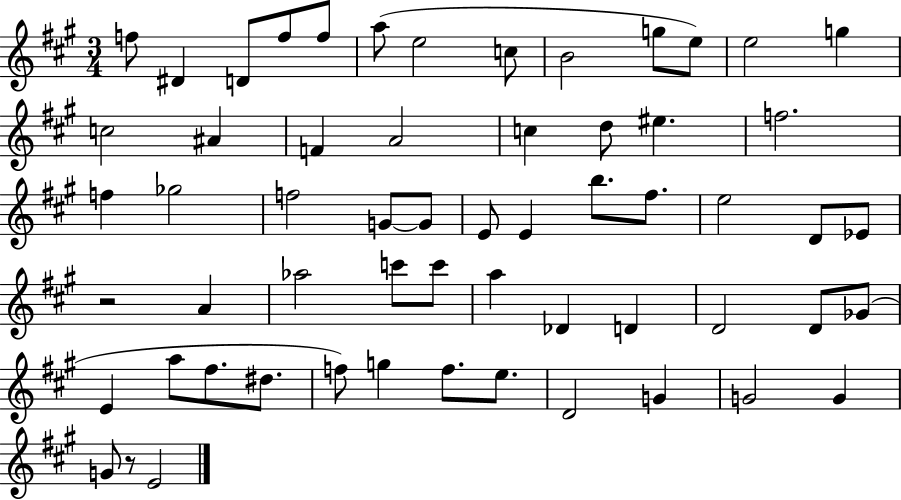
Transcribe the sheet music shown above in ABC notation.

X:1
T:
M:3/4
L:1/8
K:A
=f ^D2 =D =f =f | (a e4 =c | B4 =g e) | e4 =g2 |
=c4 ^A2 | =F2 A4 | =c2 d ^e3 | =f6 |
=f2 _g4 | =f4 =G- =G | E E2 b3/2 f3/2 | e4 D _E |
z4 A2 | _a4 =c' =c' | a2 _D2 =D2 | D4 D (_G |
E2 a f3/2 ^d3/2 | =f) =g2 =f3/2 e3/2 | D4 =G2 | =G4 =G2 |
=G z E4 |]